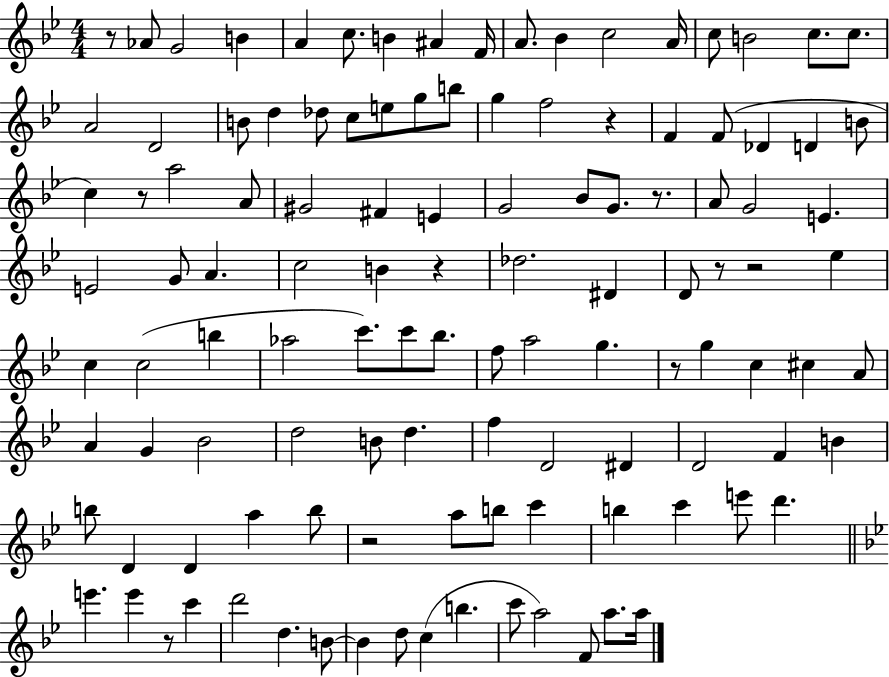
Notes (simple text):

R/e Ab4/e G4/h B4/q A4/q C5/e. B4/q A#4/q F4/s A4/e. Bb4/q C5/h A4/s C5/e B4/h C5/e. C5/e. A4/h D4/h B4/e D5/q Db5/e C5/e E5/e G5/e B5/e G5/q F5/h R/q F4/q F4/e Db4/q D4/q B4/e C5/q R/e A5/h A4/e G#4/h F#4/q E4/q G4/h Bb4/e G4/e. R/e. A4/e G4/h E4/q. E4/h G4/e A4/q. C5/h B4/q R/q Db5/h. D#4/q D4/e R/e R/h Eb5/q C5/q C5/h B5/q Ab5/h C6/e. C6/e Bb5/e. F5/e A5/h G5/q. R/e G5/q C5/q C#5/q A4/e A4/q G4/q Bb4/h D5/h B4/e D5/q. F5/q D4/h D#4/q D4/h F4/q B4/q B5/e D4/q D4/q A5/q B5/e R/h A5/e B5/e C6/q B5/q C6/q E6/e D6/q. E6/q. E6/q R/e C6/q D6/h D5/q. B4/e B4/q D5/e C5/q B5/q. C6/e A5/h F4/e A5/e. A5/s